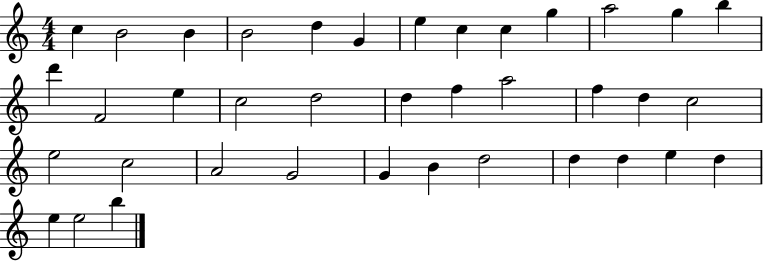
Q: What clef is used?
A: treble